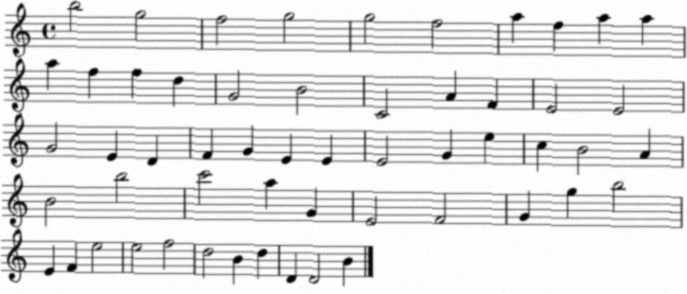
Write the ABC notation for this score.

X:1
T:
M:C
L:1/8
K:C
b4 g4 | f4 g4 | g4 f4 | a2 f2 a2 a2 |
a2 f2 f2 d2 | G4 B4 | C4 A2 F2 | E4 E4 |
G4 E2 D2 | F2 G2 E2 E2 | E4 G2 e2 | c2 B4 A2 |
B4 b4 | c'4 a2 G2 | E4 F4 | G2 g2 b4 |
E2 F2 e4 | e4 f4 | d4 B2 d2 | D2 D4 B2 |]